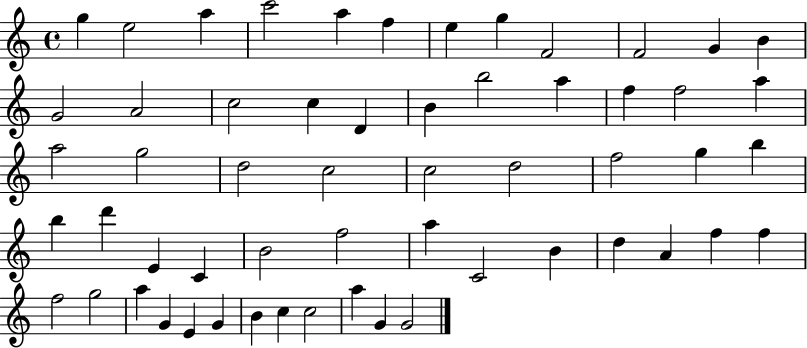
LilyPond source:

{
  \clef treble
  \time 4/4
  \defaultTimeSignature
  \key c \major
  g''4 e''2 a''4 | c'''2 a''4 f''4 | e''4 g''4 f'2 | f'2 g'4 b'4 | \break g'2 a'2 | c''2 c''4 d'4 | b'4 b''2 a''4 | f''4 f''2 a''4 | \break a''2 g''2 | d''2 c''2 | c''2 d''2 | f''2 g''4 b''4 | \break b''4 d'''4 e'4 c'4 | b'2 f''2 | a''4 c'2 b'4 | d''4 a'4 f''4 f''4 | \break f''2 g''2 | a''4 g'4 e'4 g'4 | b'4 c''4 c''2 | a''4 g'4 g'2 | \break \bar "|."
}